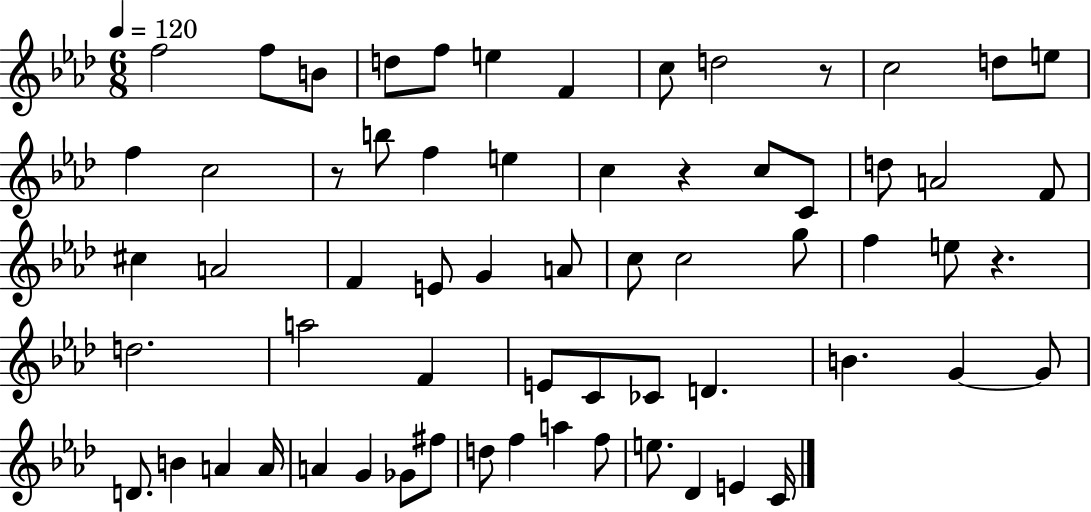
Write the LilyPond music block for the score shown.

{
  \clef treble
  \numericTimeSignature
  \time 6/8
  \key aes \major
  \tempo 4 = 120
  f''2 f''8 b'8 | d''8 f''8 e''4 f'4 | c''8 d''2 r8 | c''2 d''8 e''8 | \break f''4 c''2 | r8 b''8 f''4 e''4 | c''4 r4 c''8 c'8 | d''8 a'2 f'8 | \break cis''4 a'2 | f'4 e'8 g'4 a'8 | c''8 c''2 g''8 | f''4 e''8 r4. | \break d''2. | a''2 f'4 | e'8 c'8 ces'8 d'4. | b'4. g'4~ g'8 | \break d'8. b'4 a'4 a'16 | a'4 g'4 ges'8 fis''8 | d''8 f''4 a''4 f''8 | e''8. des'4 e'4 c'16 | \break \bar "|."
}